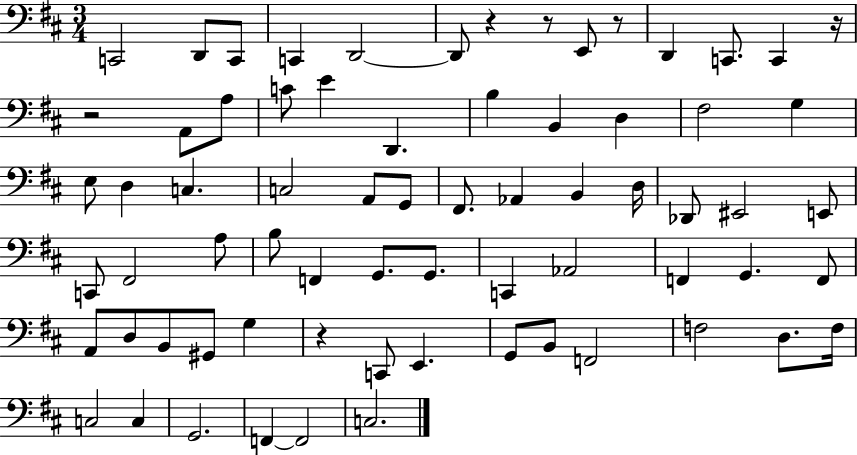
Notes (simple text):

C2/h D2/e C2/e C2/q D2/h D2/e R/q R/e E2/e R/e D2/q C2/e. C2/q R/s R/h A2/e A3/e C4/e E4/q D2/q. B3/q B2/q D3/q F#3/h G3/q E3/e D3/q C3/q. C3/h A2/e G2/e F#2/e. Ab2/q B2/q D3/s Db2/e E#2/h E2/e C2/e F#2/h A3/e B3/e F2/q G2/e. G2/e. C2/q Ab2/h F2/q G2/q. F2/e A2/e D3/e B2/e G#2/e G3/q R/q C2/e E2/q. G2/e B2/e F2/h F3/h D3/e. F3/s C3/h C3/q G2/h. F2/q F2/h C3/h.